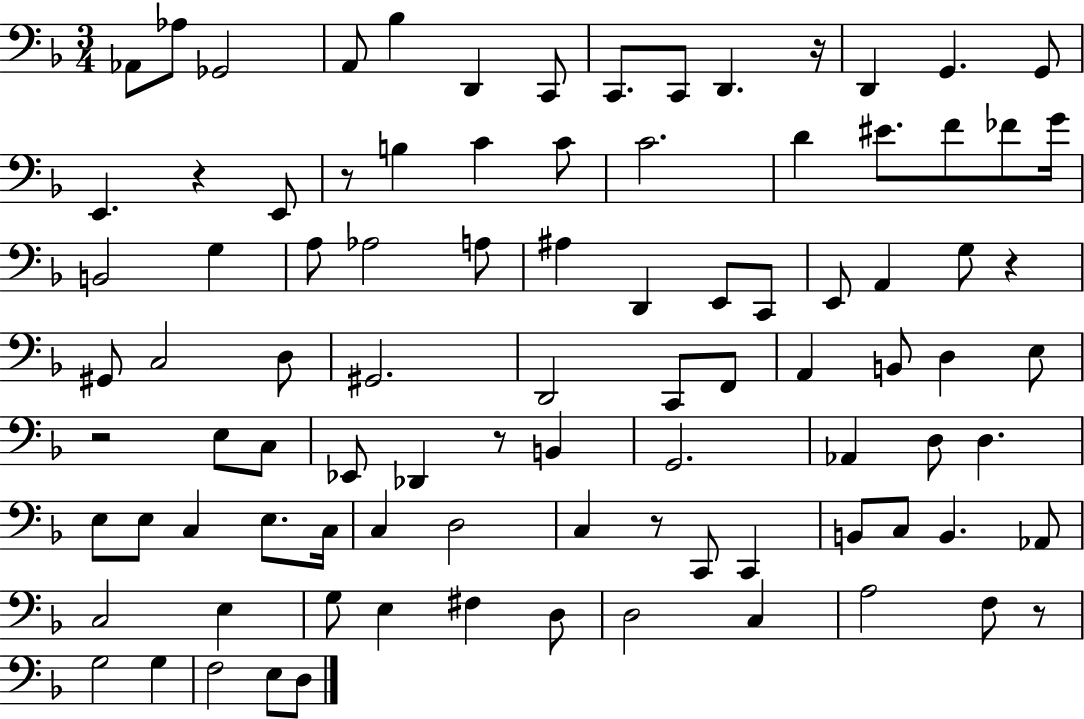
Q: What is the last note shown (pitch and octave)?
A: D3